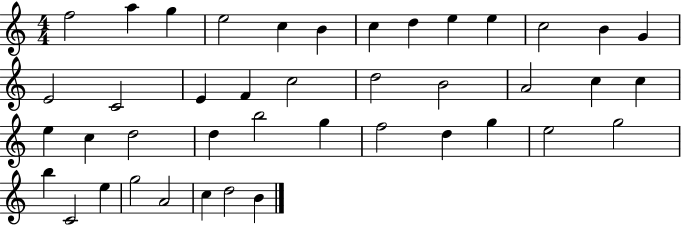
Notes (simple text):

F5/h A5/q G5/q E5/h C5/q B4/q C5/q D5/q E5/q E5/q C5/h B4/q G4/q E4/h C4/h E4/q F4/q C5/h D5/h B4/h A4/h C5/q C5/q E5/q C5/q D5/h D5/q B5/h G5/q F5/h D5/q G5/q E5/h G5/h B5/q C4/h E5/q G5/h A4/h C5/q D5/h B4/q